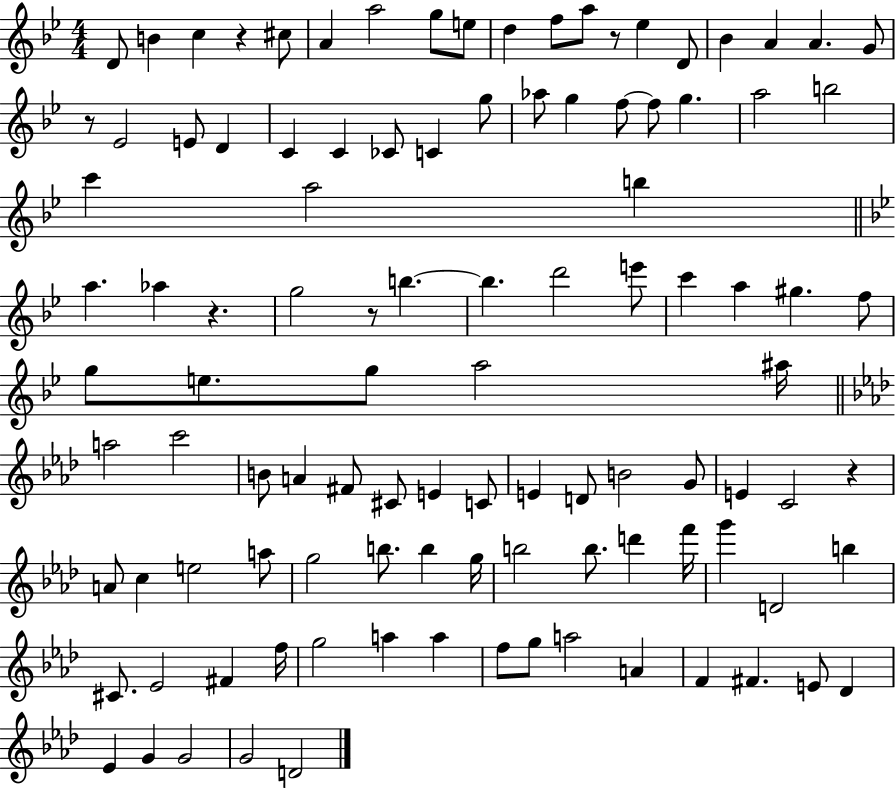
X:1
T:
M:4/4
L:1/8
K:Bb
D =B2 c2 z2 ^c | A2 a4 g =e | d2 f a z e2 D | B2 A2 A3 G |
z E4 =E D2 | C2 C2 _C =C2 g | _a g2 f- f g3 | a4 =b4 |
c'2 a4 =b2 ||
K:Gm
a3 _a2 z3 | g4 z =b3- | =b3 d'4 =e' | c'2 a2 ^g3 f |
g =e3/2 g a4 ^a/2 ||
K:Fm
=a4 c'4 | =B =A2 ^F ^C =E2 =C | =E2 =D =B4 G | =E2 C4 z2 |
=A c2 =e4 =a | g4 =b3/2 =b2 g/2 | =b4 =b3/2 =d'2 f'/2 | g'2 =D4 =b2 |
^C3/2 E4 ^F2 =f/2 | g4 =a2 =a2 | f g =a4 =A2 | F2 ^F3 =E D2 |
E2 G2 G4 | G4 =D4 |]